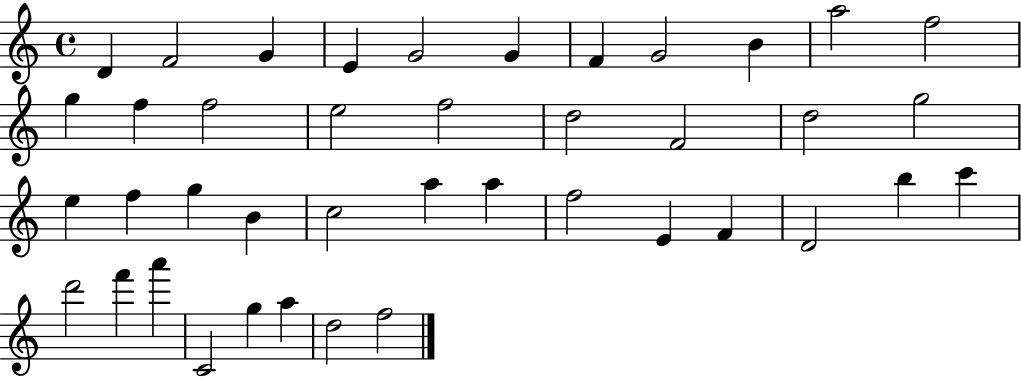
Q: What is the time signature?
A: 4/4